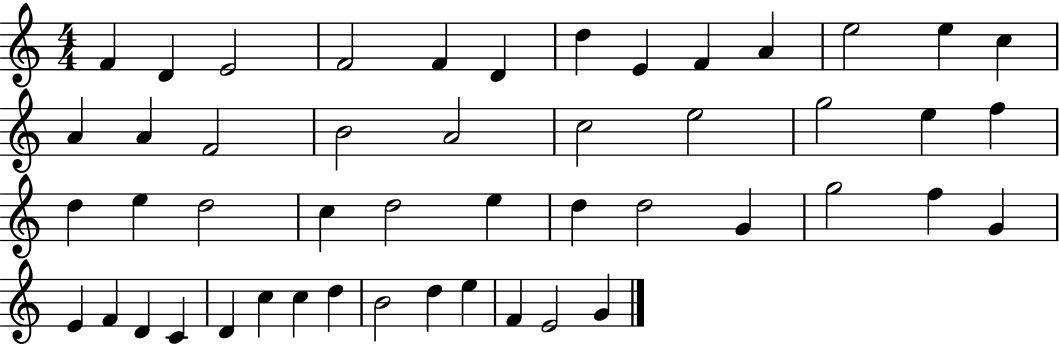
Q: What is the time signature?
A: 4/4